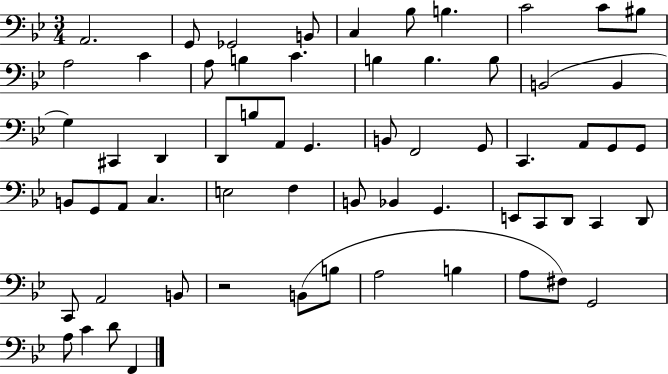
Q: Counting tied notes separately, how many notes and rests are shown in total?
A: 63